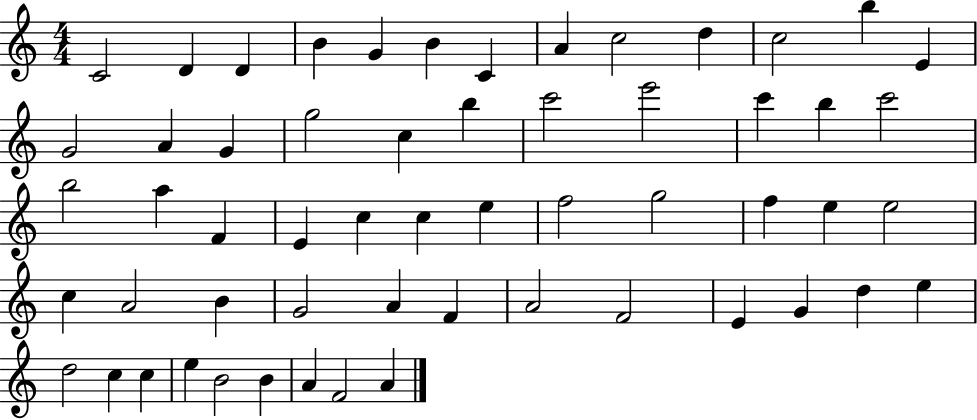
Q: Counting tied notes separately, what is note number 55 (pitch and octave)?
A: A4